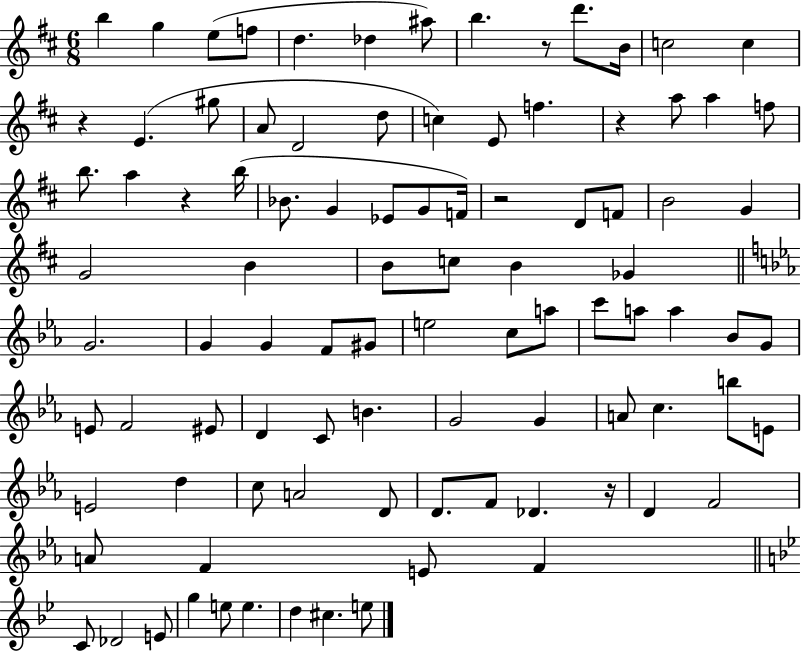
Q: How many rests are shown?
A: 6